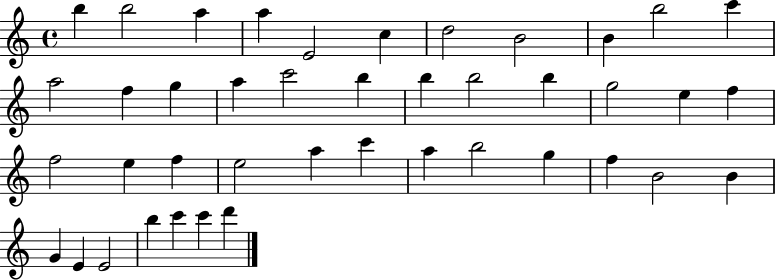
X:1
T:
M:C
L:1/8
K:C
b2 b4 a2 | a2 E4 c2 | d4 B4 | B2 b4 c'2 |
a4 f2 g2 | a2 c'4 b2 | b2 b4 b2 | g4 e2 f2 |
f4 e2 f2 | e4 a2 c'2 | a2 b4 g2 | f2 B4 B2 |
G2 E2 E4 | b2 c'2 c'2 d'2 |]